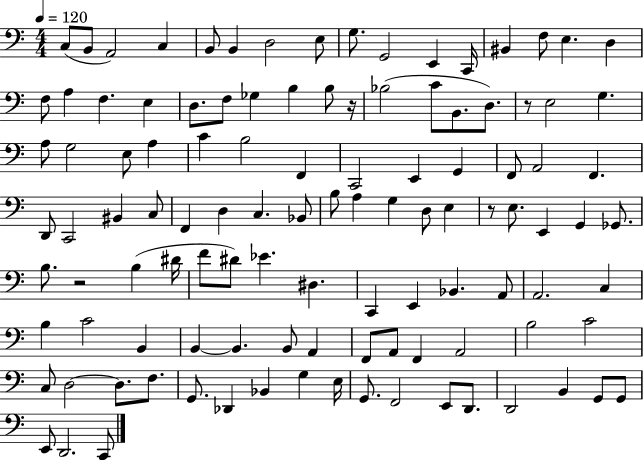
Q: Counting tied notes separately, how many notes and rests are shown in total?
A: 111